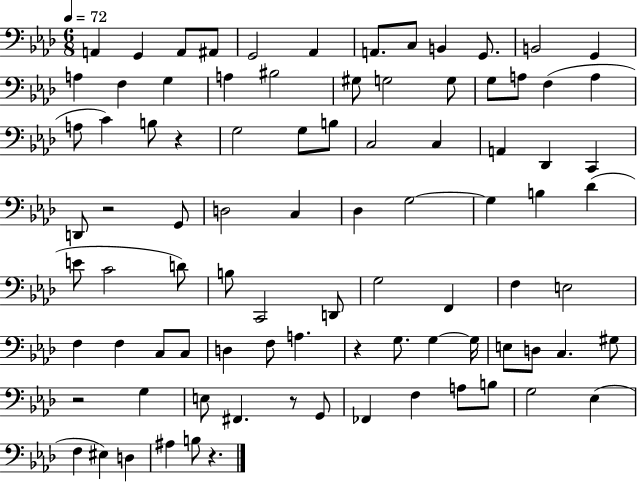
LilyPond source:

{
  \clef bass
  \numericTimeSignature
  \time 6/8
  \key aes \major
  \tempo 4 = 72
  a,4 g,4 a,8 ais,8 | g,2 aes,4 | a,8. c8 b,4 g,8. | b,2 g,4 | \break a4 f4 g4 | a4 bis2 | gis8 g2 g8 | g8 a8 f4( a4 | \break a8 c'4) b8 r4 | g2 g8 b8 | c2 c4 | a,4 des,4 c,4 | \break d,8 r2 g,8 | d2 c4 | des4 g2~ | g4 b4 des'4( | \break e'8 c'2 d'8) | b8 c,2 d,8 | g2 f,4 | f4 e2 | \break f4 f4 c8 c8 | d4 f8 a4. | r4 g8. g4~ g16 | e8 d8 c4. gis8 | \break r2 g4 | e8 fis,4. r8 g,8 | fes,4 f4 a8 b8 | g2 ees4( | \break f4 eis4) d4 | ais4 b8 r4. | \bar "|."
}